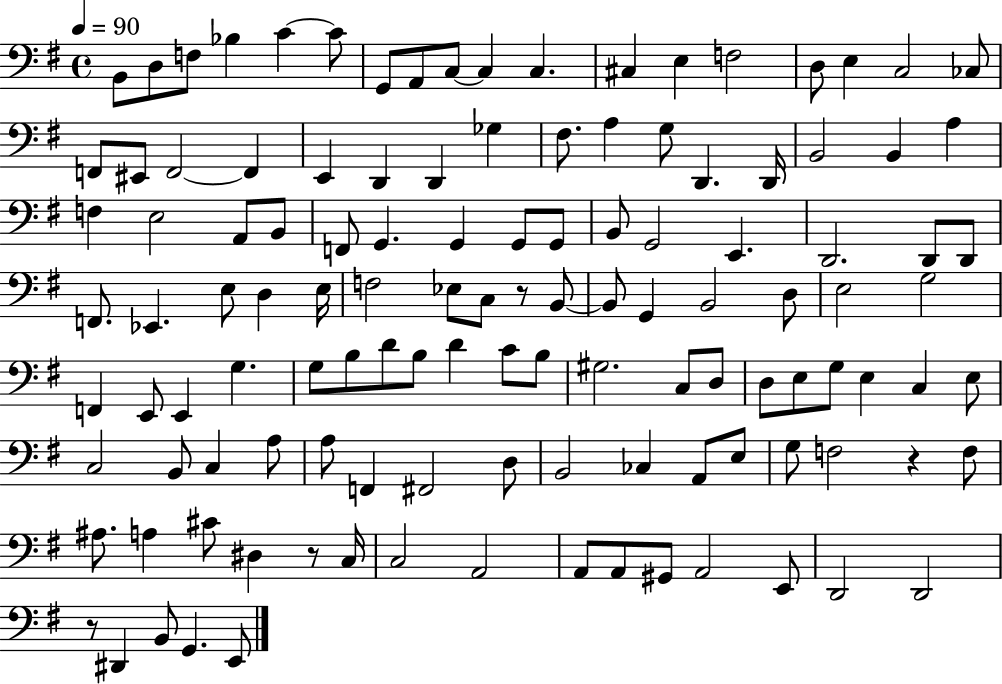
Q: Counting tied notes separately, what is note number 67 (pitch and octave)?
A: E2